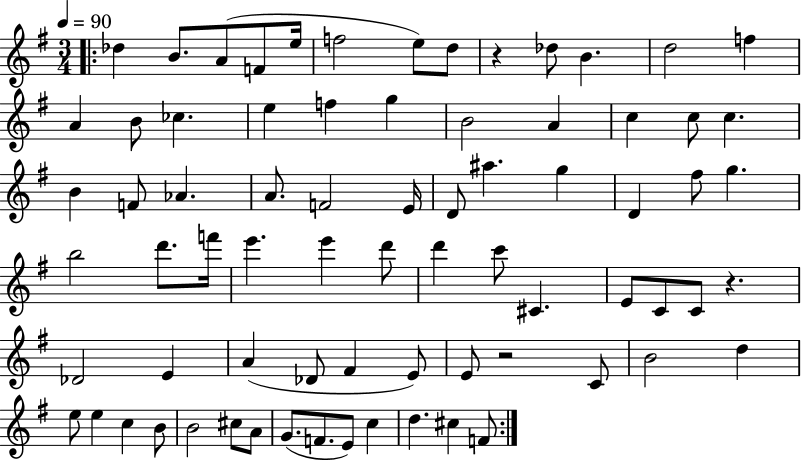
{
  \clef treble
  \numericTimeSignature
  \time 3/4
  \key g \major
  \tempo 4 = 90
  \repeat volta 2 { \bar ".|:" des''4 b'8. a'8( f'8 e''16 | f''2 e''8) d''8 | r4 des''8 b'4. | d''2 f''4 | \break a'4 b'8 ces''4. | e''4 f''4 g''4 | b'2 a'4 | c''4 c''8 c''4. | \break b'4 f'8 aes'4. | a'8. f'2 e'16 | d'8 ais''4. g''4 | d'4 fis''8 g''4. | \break b''2 d'''8. f'''16 | e'''4. e'''4 d'''8 | d'''4 c'''8 cis'4. | e'8 c'8 c'8 r4. | \break des'2 e'4 | a'4( des'8 fis'4 e'8) | e'8 r2 c'8 | b'2 d''4 | \break e''8 e''4 c''4 b'8 | b'2 cis''8 a'8 | g'8.( f'8. e'8) c''4 | d''4. cis''4 f'8 | \break }
}